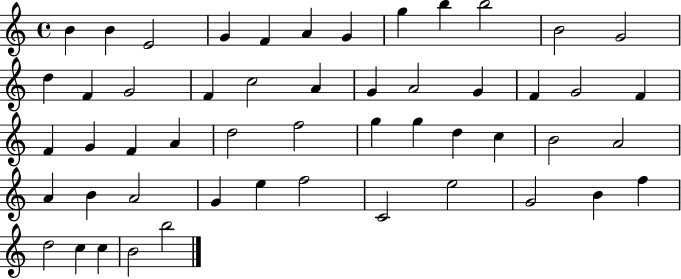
{
  \clef treble
  \time 4/4
  \defaultTimeSignature
  \key c \major
  b'4 b'4 e'2 | g'4 f'4 a'4 g'4 | g''4 b''4 b''2 | b'2 g'2 | \break d''4 f'4 g'2 | f'4 c''2 a'4 | g'4 a'2 g'4 | f'4 g'2 f'4 | \break f'4 g'4 f'4 a'4 | d''2 f''2 | g''4 g''4 d''4 c''4 | b'2 a'2 | \break a'4 b'4 a'2 | g'4 e''4 f''2 | c'2 e''2 | g'2 b'4 f''4 | \break d''2 c''4 c''4 | b'2 b''2 | \bar "|."
}